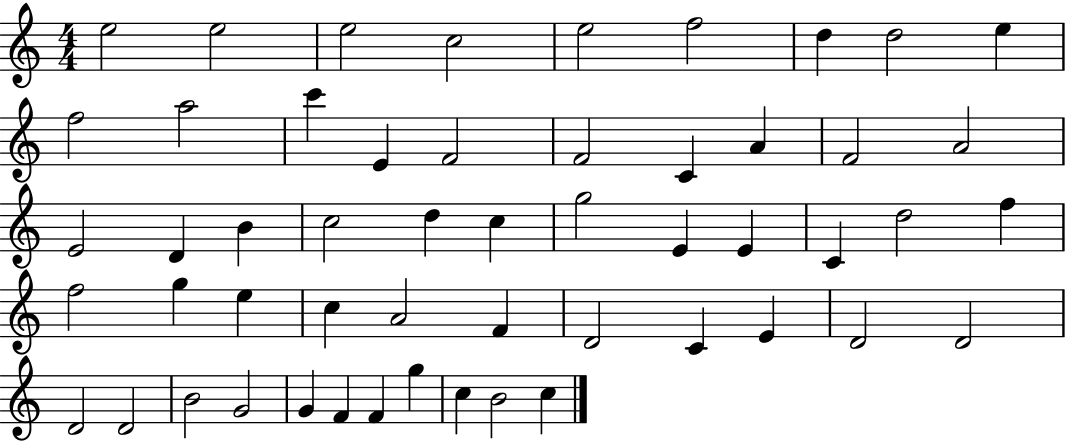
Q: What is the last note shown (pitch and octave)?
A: C5